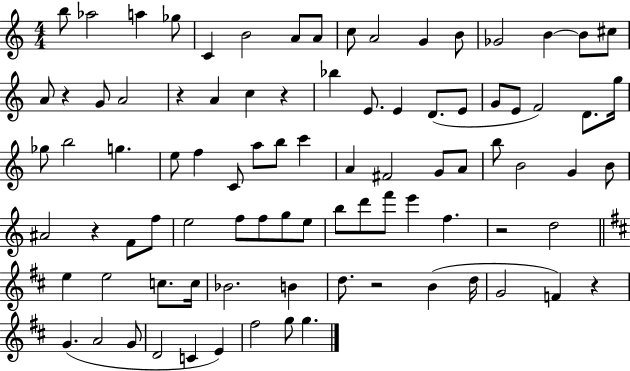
B5/e Ab5/h A5/q Gb5/e C4/q B4/h A4/e A4/e C5/e A4/h G4/q B4/e Gb4/h B4/q B4/e C#5/e A4/e R/q G4/e A4/h R/q A4/q C5/q R/q Bb5/q E4/e. E4/q D4/e. E4/e G4/e E4/e F4/h D4/e. G5/s Gb5/e B5/h G5/q. E5/e F5/q C4/e A5/e B5/e C6/q A4/q F#4/h G4/e A4/e B5/e B4/h G4/q B4/e A#4/h R/q F4/e F5/e E5/h F5/e F5/e G5/e E5/e B5/e D6/e F6/e E6/q F5/q. R/h D5/h E5/q E5/h C5/e. C5/s Bb4/h. B4/q D5/e. R/h B4/q D5/s G4/h F4/q R/q G4/q. A4/h G4/e D4/h C4/q E4/q F#5/h G5/e G5/q.